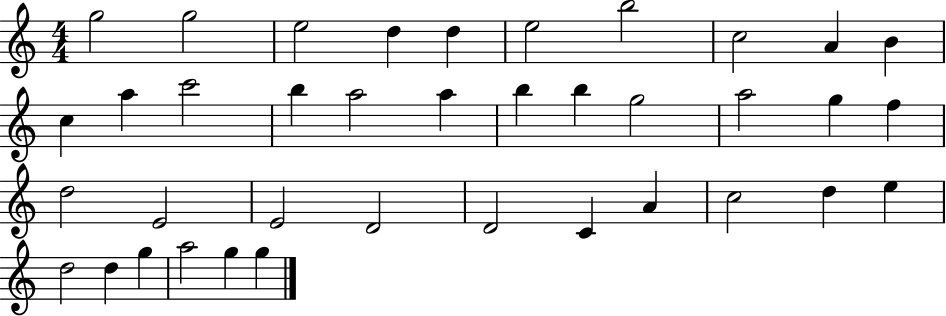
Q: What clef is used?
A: treble